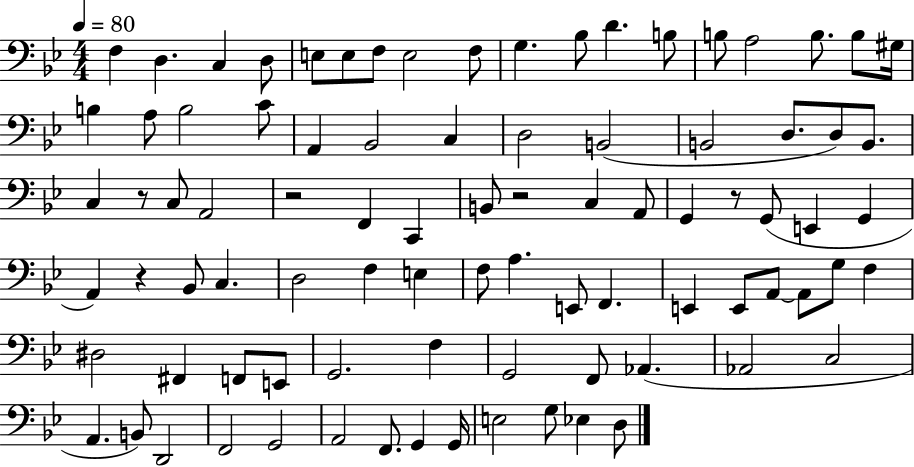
X:1
T:
M:4/4
L:1/8
Q:1/4=80
K:Bb clef=bass
F,2 D,3 C,2 D, | =E, =E, F, =E,4 F, | G,3 B, D3 =B, | =B, A,4 =B,3/2 =B, ^G,/2 |
=B,2 A, =B,4 C | A,,2 B,,4 C,2 | D,4 (=B,,4 | =B,,4 D,3/2 D,) =B,,3/2 |
C,2 z C, A,,4 | z4 F,,2 C,,2 | =B,, z4 C,2 A,, | G,,2 z (G,, =E,,2 G,,2 |
A,,2) z2 B,, C,3 | D,4 F,2 =E,2 | F, A,3 =E,, F,,3 | =E,,2 =E,, A,,- A,, G, F,2 |
^D,4 ^F,,2 =F,, =E,, | G,,6 F,2 | G,,4 F,, (_A,,3 | _A,,4 C,4 |
A,,3 =B,,) D,,4 | F,,4 G,,4 | A,,4 F,,3/2 G,,2 G,,/2 | =E,4 G, _E,2 D, |]